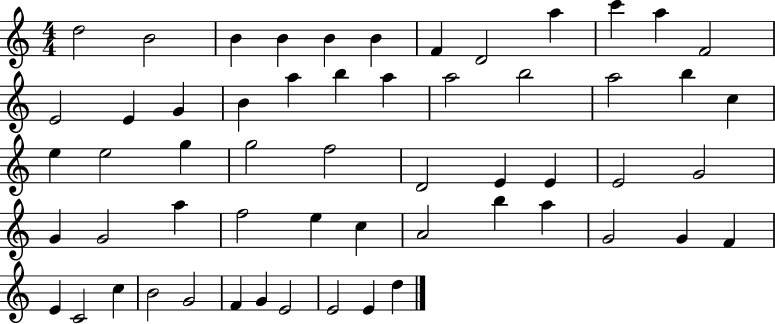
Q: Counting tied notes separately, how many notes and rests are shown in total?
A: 57